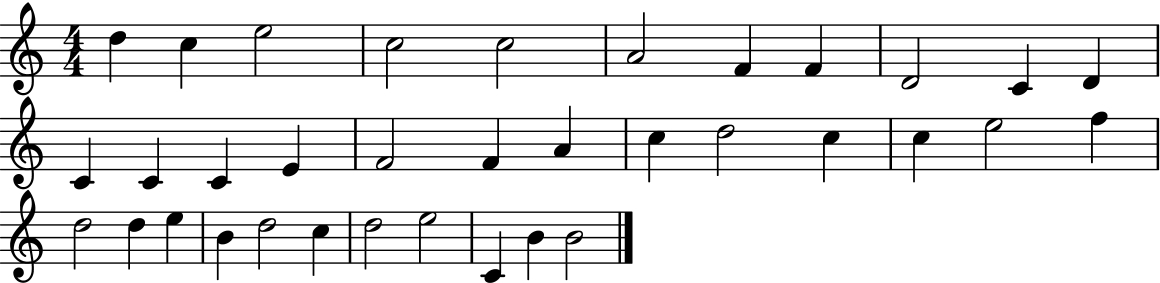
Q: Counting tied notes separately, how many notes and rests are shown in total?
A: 35